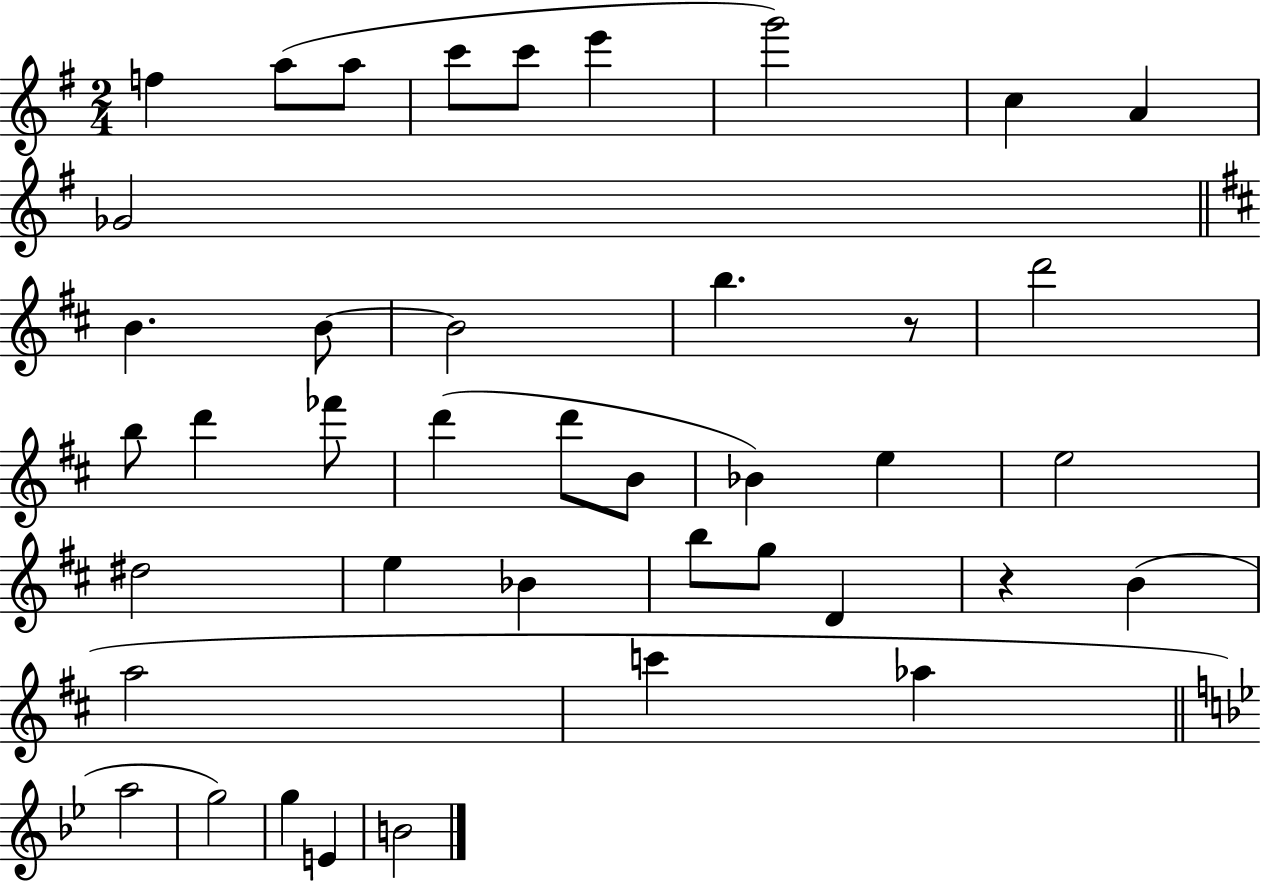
F5/q A5/e A5/e C6/e C6/e E6/q G6/h C5/q A4/q Gb4/h B4/q. B4/e B4/h B5/q. R/e D6/h B5/e D6/q Fb6/e D6/q D6/e B4/e Bb4/q E5/q E5/h D#5/h E5/q Bb4/q B5/e G5/e D4/q R/q B4/q A5/h C6/q Ab5/q A5/h G5/h G5/q E4/q B4/h